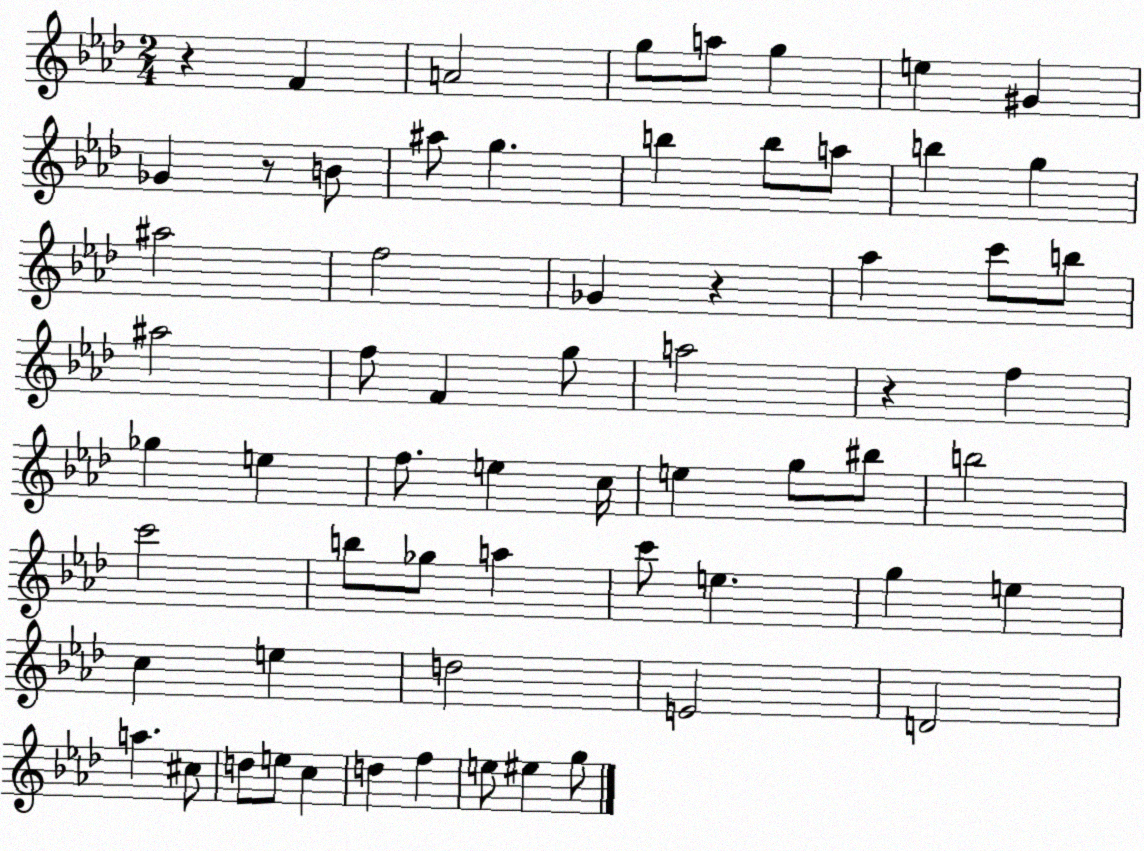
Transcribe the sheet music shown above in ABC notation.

X:1
T:
M:2/4
L:1/8
K:Ab
z2 F2 | =A4 | g =a g2 | =e2 ^G2 |
_G2 z =B | ^a g3 | =b2 =b =a | =b2 g2 |
^a4 | f4 | _G2 z2 | a2 c' =b |
^a4 | f F2 g | =a4 | z2 f2 |
_g2 =e2 | f3/2 =e2 c/2 | =e2 g ^b | =b4 |
c'4 | =b _g =a2 | c' =e3 | g2 =e2 |
c2 =e2 | =d4 | =E4 | =D4 |
=a3 ^c | =d =e c2 | =d2 f2 | =e ^e2 g |]